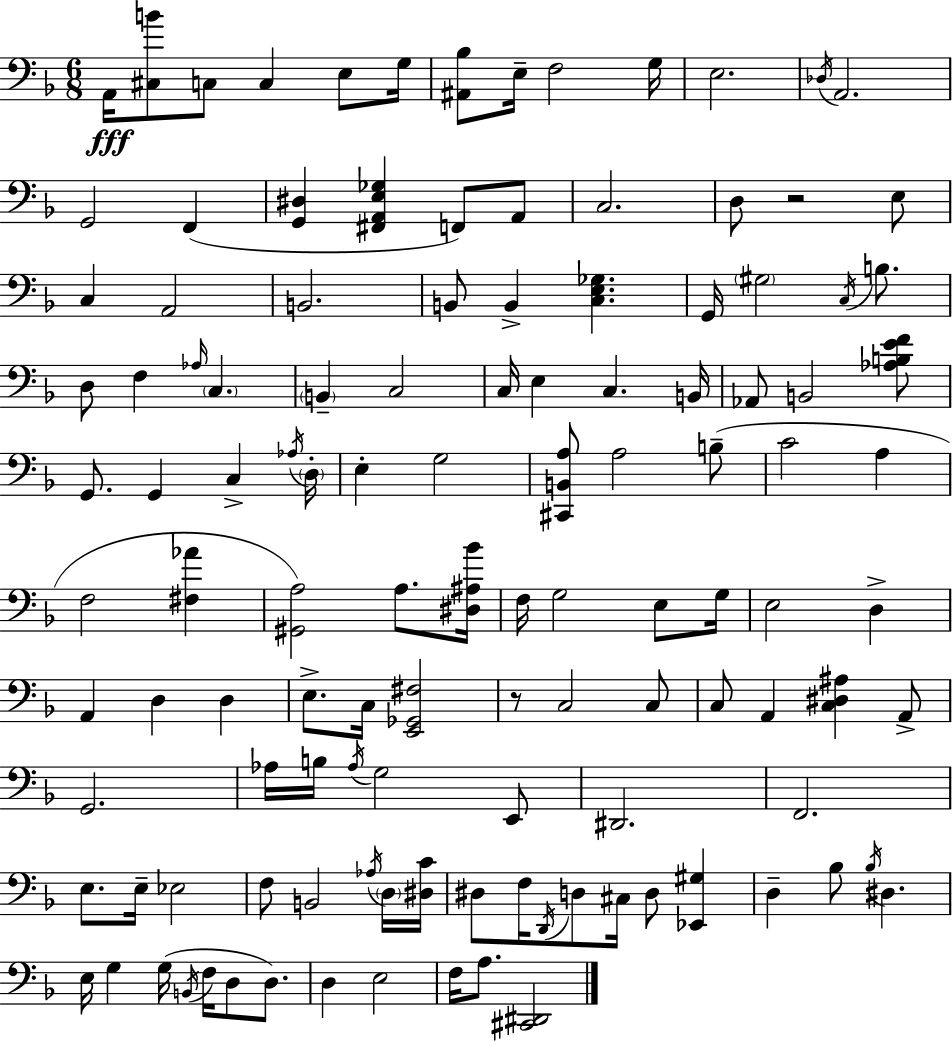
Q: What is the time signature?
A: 6/8